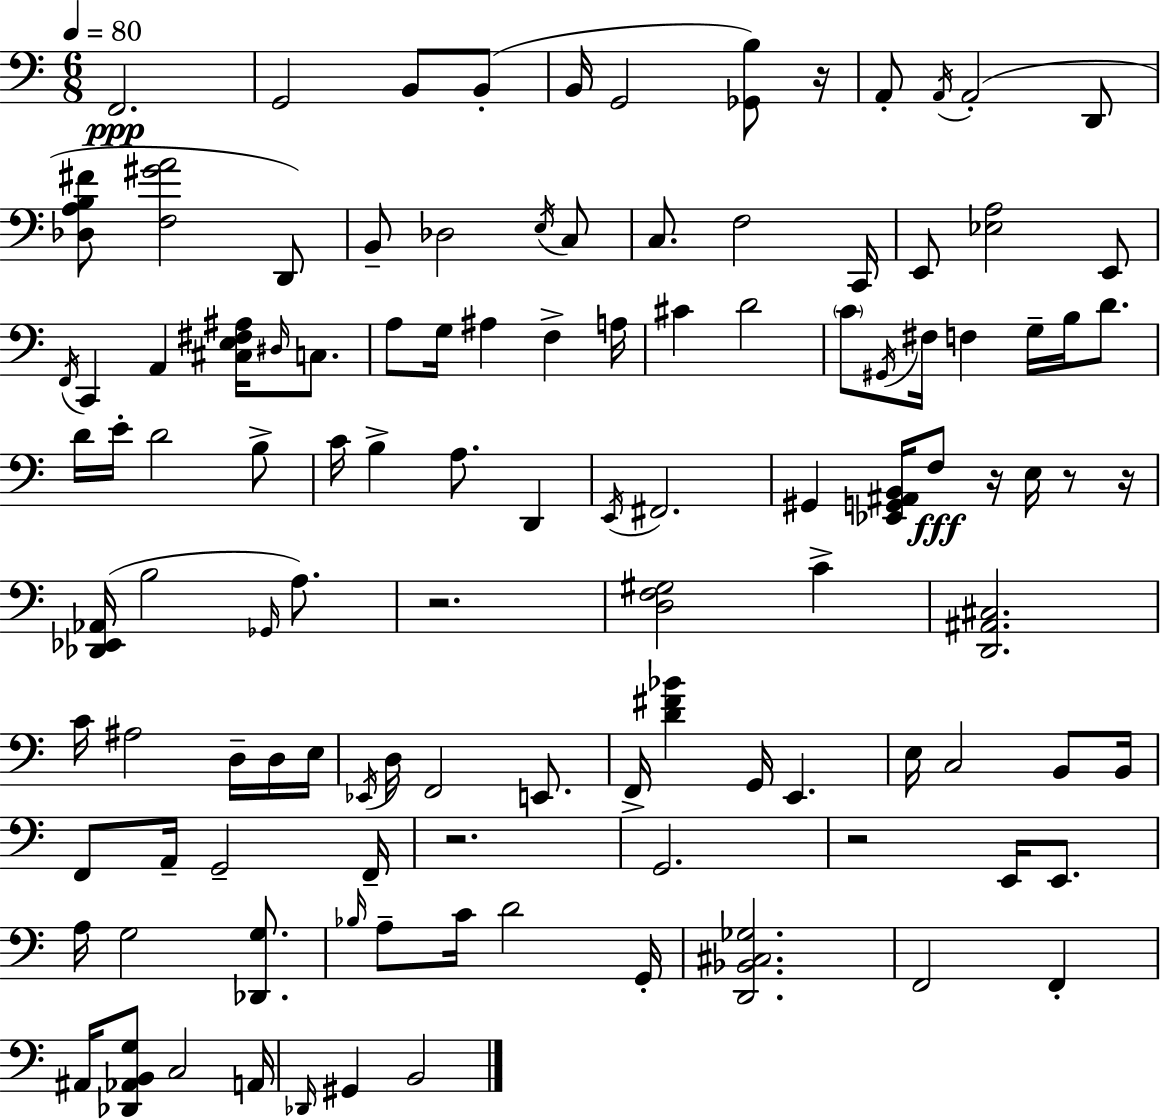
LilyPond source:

{
  \clef bass
  \numericTimeSignature
  \time 6/8
  \key c \major
  \tempo 4 = 80
  f,2.\ppp | g,2 b,8 b,8-.( | b,16 g,2 <ges, b>8) r16 | a,8-. \acciaccatura { a,16 } a,2-.( d,8 | \break <des a b fis'>8 <f gis' a'>2 d,8) | b,8-- des2 \acciaccatura { e16 } c8 | c8. f2 c,16 | e,8 <ees a>2 e,8 | \break \acciaccatura { f,16 } c,4 a,4 <cis e fis ais>16 \grace { dis16 } c8. | a8 g16 ais4 f4-> a16 | cis'4 d'2 | \parenthesize c'8 \acciaccatura { gis,16 } fis16 f4 g16-- b16 d'8. | \break d'16 e'16-. d'2 b8-> | c'16 b4-> a8. d,4 | \acciaccatura { e,16 } fis,2. | gis,4 <ees, g, ais, b,>16 f8\fff r16 e16 r8 r16 | \break <des, ees, aes,>16( b2 \grace { ges,16 }) a8. | r2. | <d f gis>2 c'4-> | <d, ais, cis>2. | \break c'16 ais2 d16-- d16 e16 | \acciaccatura { ees,16 } d16 f,2 e,8. | f,16-> <d' fis' bes'>4 g,16 e,4. | e16 c2 b,8 b,16 | \break f,8 a,16-- g,2-- f,16-- | r2. | g,2. | r2 e,16 e,8. | \break a16 g2 <des, g>8. | \grace { bes16 } a8-- c'16 d'2 g,16-. | <d, bes, cis ges>2. | f,2 f,4-. | \break ais,16 <des, aes, b, g>8 c2 a,16 | \grace { des,16 } gis,4 b,2 | \bar "|."
}